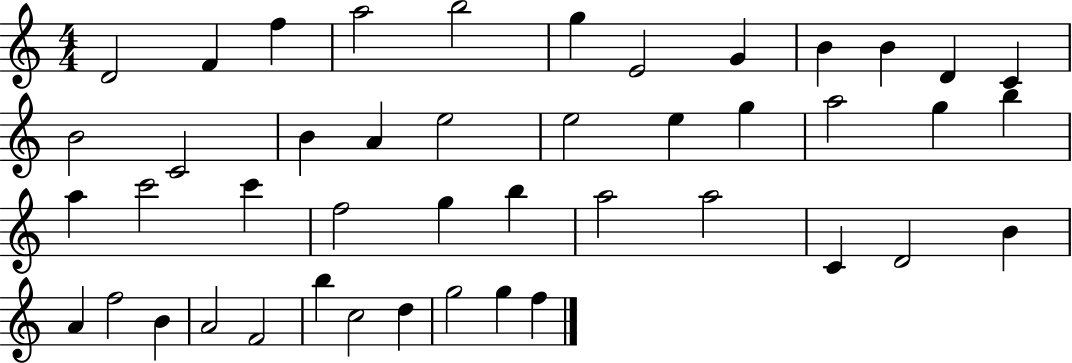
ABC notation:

X:1
T:
M:4/4
L:1/8
K:C
D4 F2 f2 | a4 b4 | g2 E4 G2 | B2 B2 D2 C2 |
B4 C4 | B2 A2 e4 | e4 e2 g2 | a4 g2 b2 |
a2 c'4 c'2 | f4 g2 b2 | a4 a4 | C2 D4 B2 |
A2 f4 B2 | A4 F4 | b2 c4 d2 | g4 g2 f2 |]